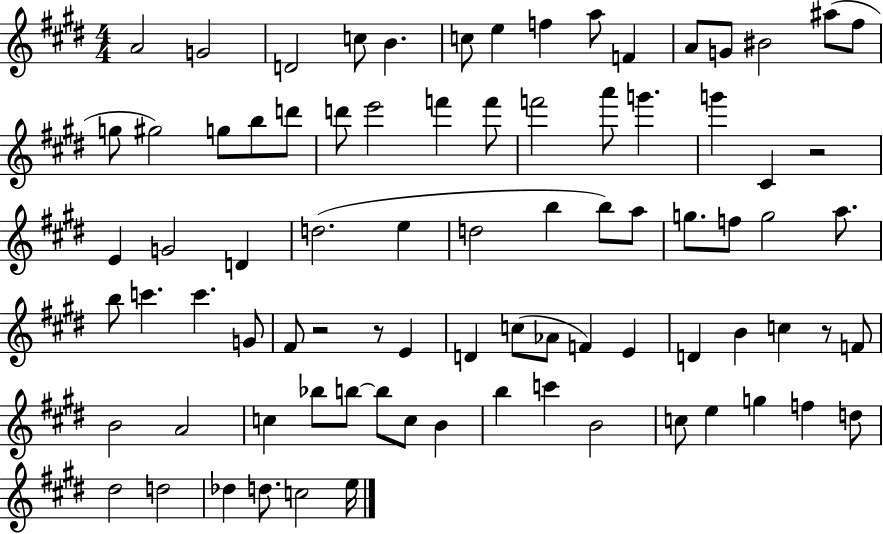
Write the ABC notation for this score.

X:1
T:
M:4/4
L:1/8
K:E
A4 =G4 | =D4 =c B3 | =c e2 =f2 a =F2 | A =G ^B4 (^a f |
=g ^g4) =g b =d' | =d' e'4 =f'2 =f' | =f'4 a' =g'3 | =g'2 C2 z4 |
E2 =G4 =D2 | (=d6 e2 | =d4 b2 b) a | =g3/2 =f =g4 a3/2 |
b =c'3 =c'3 =G | F z4 z E2 | =D2 (=c _A =F2) E2 | =D2 B2 =c2 z =F |
B4 A4 | =c2 _b =b- =b =c =B2 | b2 =c'2 B4 | =c e2 =g2 =f2 =d |
d4 =d4 | _d2 =d3/2 =c4 e/2 |]